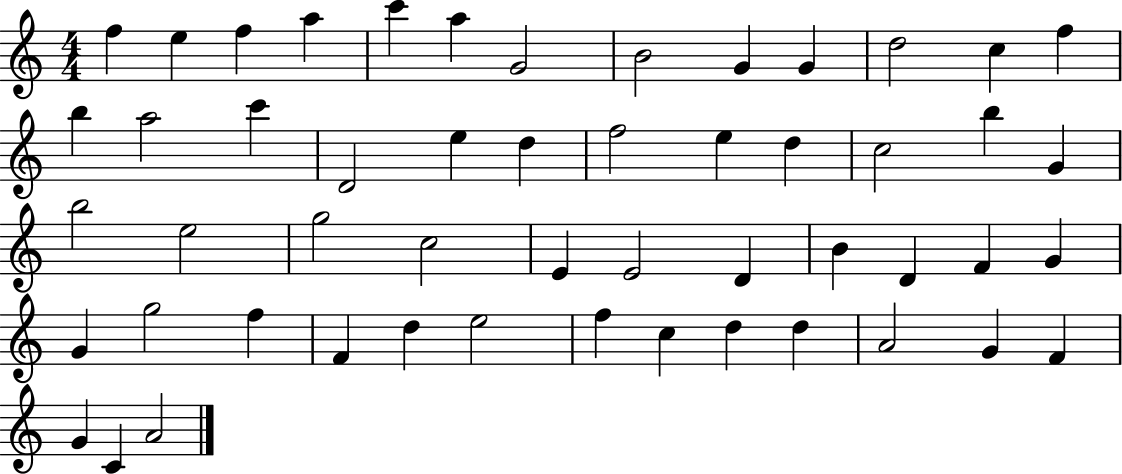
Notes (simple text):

F5/q E5/q F5/q A5/q C6/q A5/q G4/h B4/h G4/q G4/q D5/h C5/q F5/q B5/q A5/h C6/q D4/h E5/q D5/q F5/h E5/q D5/q C5/h B5/q G4/q B5/h E5/h G5/h C5/h E4/q E4/h D4/q B4/q D4/q F4/q G4/q G4/q G5/h F5/q F4/q D5/q E5/h F5/q C5/q D5/q D5/q A4/h G4/q F4/q G4/q C4/q A4/h